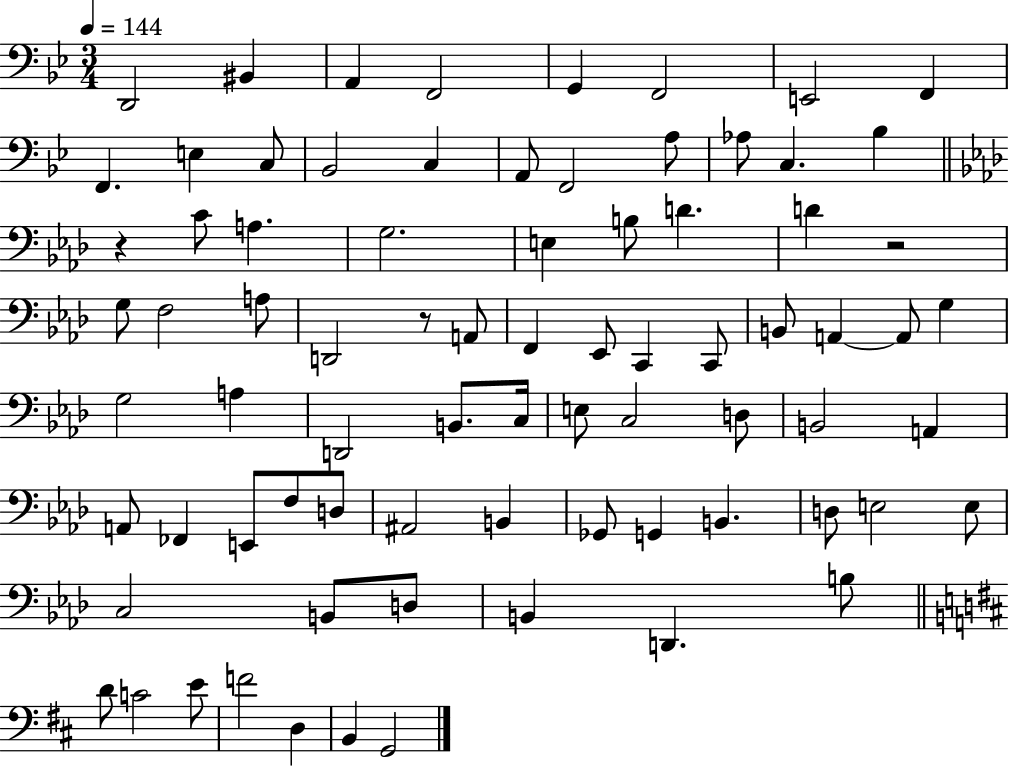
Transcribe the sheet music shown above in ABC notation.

X:1
T:
M:3/4
L:1/8
Q:1/4=144
K:Bb clef=bass
D,,4 ^B,,2 | A,,2 F,,4 | G,,2 F,,4 | =E,,4 F,,2 |
F,,3 =E,2 C, | B,,4 C,2 | A,, F,,4 A, | _A, C,3 B,2 ||
K:Fm clef=bass
z2 C =A,3 | G,6 | =E,2 =B, =D3 | =D2 z4 |
G, F,4 =A, | =D,,4 z =A,, | F,,2 E,, C,,2 C,, | =B,, =A,,2- =A,, G,2 |
G,4 =A,2 | =D,,4 =B,,3/2 C,/2 | =E, C,4 =D, | =B,,4 =A,,2 |
=A,, _F,,2 =E,, =F, =D, | ^A,,4 =B,,2 | _G,, =G,,2 =B,,3 | =D, =E,4 =E, |
C,4 =B,, =D, | =B,,2 =D,,3 =B, ||
K:D clef=bass
D =C4 E | =F4 D,2 | B,,2 G,,4 |]